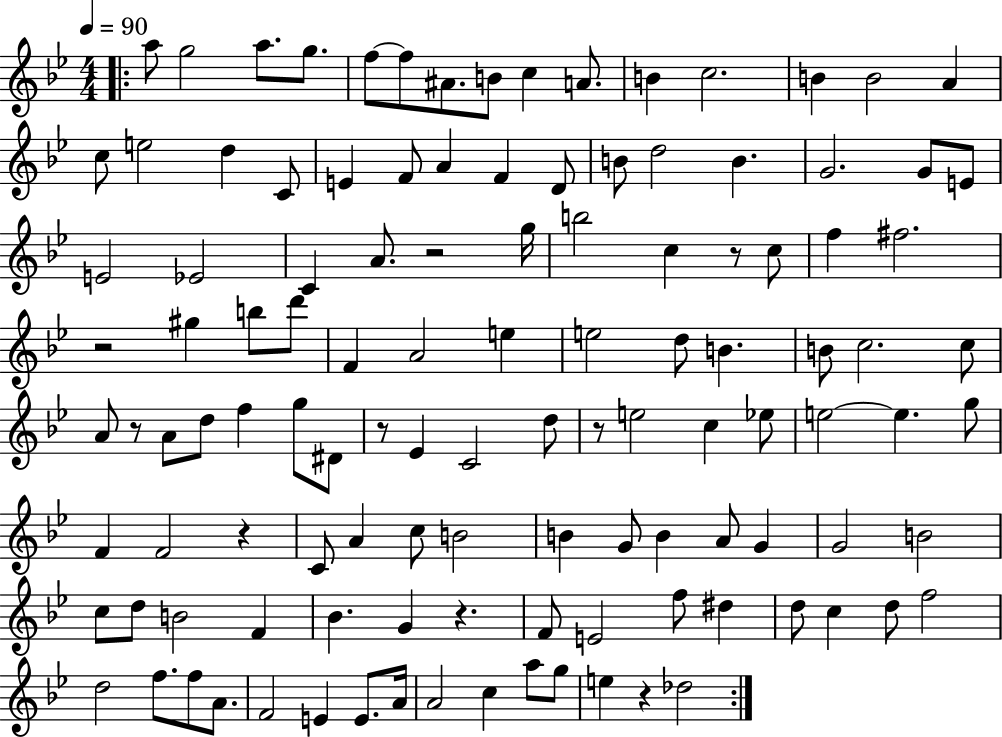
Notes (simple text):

A5/e G5/h A5/e. G5/e. F5/e F5/e A#4/e. B4/e C5/q A4/e. B4/q C5/h. B4/q B4/h A4/q C5/e E5/h D5/q C4/e E4/q F4/e A4/q F4/q D4/e B4/e D5/h B4/q. G4/h. G4/e E4/e E4/h Eb4/h C4/q A4/e. R/h G5/s B5/h C5/q R/e C5/e F5/q F#5/h. R/h G#5/q B5/e D6/e F4/q A4/h E5/q E5/h D5/e B4/q. B4/e C5/h. C5/e A4/e R/e A4/e D5/e F5/q G5/e D#4/e R/e Eb4/q C4/h D5/e R/e E5/h C5/q Eb5/e E5/h E5/q. G5/e F4/q F4/h R/q C4/e A4/q C5/e B4/h B4/q G4/e B4/q A4/e G4/q G4/h B4/h C5/e D5/e B4/h F4/q Bb4/q. G4/q R/q. F4/e E4/h F5/e D#5/q D5/e C5/q D5/e F5/h D5/h F5/e. F5/e A4/e. F4/h E4/q E4/e. A4/s A4/h C5/q A5/e G5/e E5/q R/q Db5/h